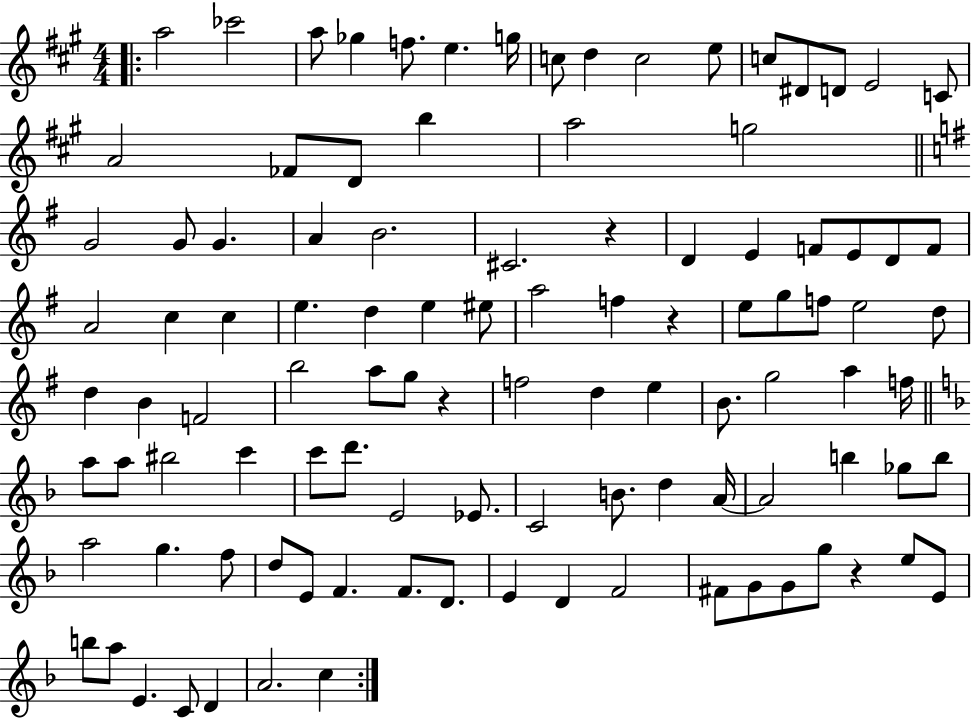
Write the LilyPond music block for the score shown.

{
  \clef treble
  \numericTimeSignature
  \time 4/4
  \key a \major
  \repeat volta 2 { \bar ".|:" a''2 ces'''2 | a''8 ges''4 f''8. e''4. g''16 | c''8 d''4 c''2 e''8 | c''8 dis'8 d'8 e'2 c'8 | \break a'2 fes'8 d'8 b''4 | a''2 g''2 | \bar "||" \break \key e \minor g'2 g'8 g'4. | a'4 b'2. | cis'2. r4 | d'4 e'4 f'8 e'8 d'8 f'8 | \break a'2 c''4 c''4 | e''4. d''4 e''4 eis''8 | a''2 f''4 r4 | e''8 g''8 f''8 e''2 d''8 | \break d''4 b'4 f'2 | b''2 a''8 g''8 r4 | f''2 d''4 e''4 | b'8. g''2 a''4 f''16 | \break \bar "||" \break \key f \major a''8 a''8 bis''2 c'''4 | c'''8 d'''8. e'2 ees'8. | c'2 b'8. d''4 a'16~ | a'2 b''4 ges''8 b''8 | \break a''2 g''4. f''8 | d''8 e'8 f'4. f'8. d'8. | e'4 d'4 f'2 | fis'8 g'8 g'8 g''8 r4 e''8 e'8 | \break b''8 a''8 e'4. c'8 d'4 | a'2. c''4 | }
}